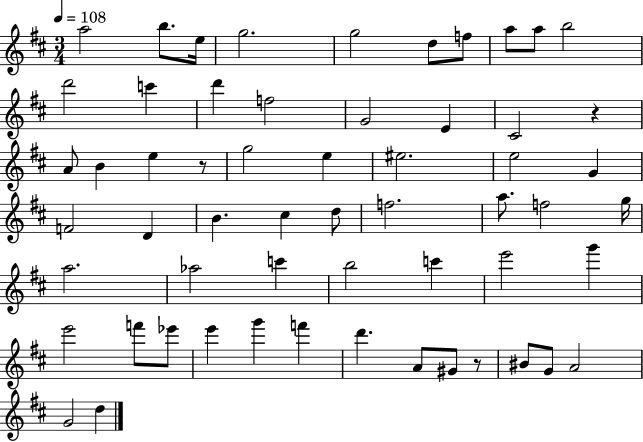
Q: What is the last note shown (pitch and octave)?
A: D5